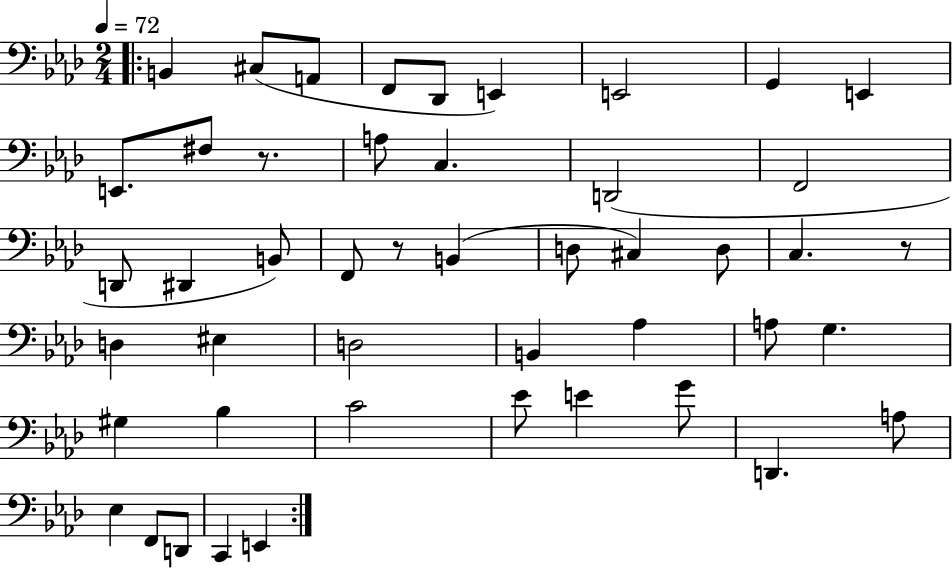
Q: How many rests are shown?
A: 3